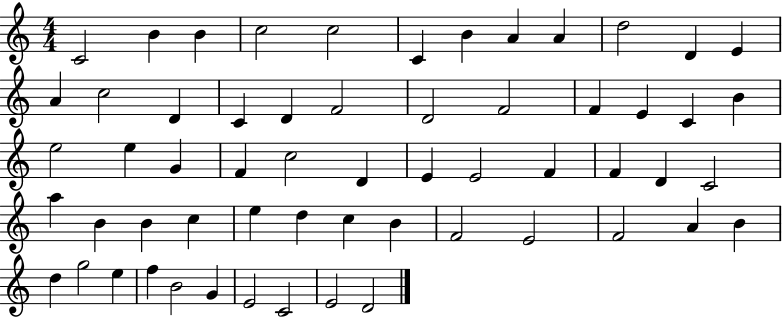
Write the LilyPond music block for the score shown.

{
  \clef treble
  \numericTimeSignature
  \time 4/4
  \key c \major
  c'2 b'4 b'4 | c''2 c''2 | c'4 b'4 a'4 a'4 | d''2 d'4 e'4 | \break a'4 c''2 d'4 | c'4 d'4 f'2 | d'2 f'2 | f'4 e'4 c'4 b'4 | \break e''2 e''4 g'4 | f'4 c''2 d'4 | e'4 e'2 f'4 | f'4 d'4 c'2 | \break a''4 b'4 b'4 c''4 | e''4 d''4 c''4 b'4 | f'2 e'2 | f'2 a'4 b'4 | \break d''4 g''2 e''4 | f''4 b'2 g'4 | e'2 c'2 | e'2 d'2 | \break \bar "|."
}